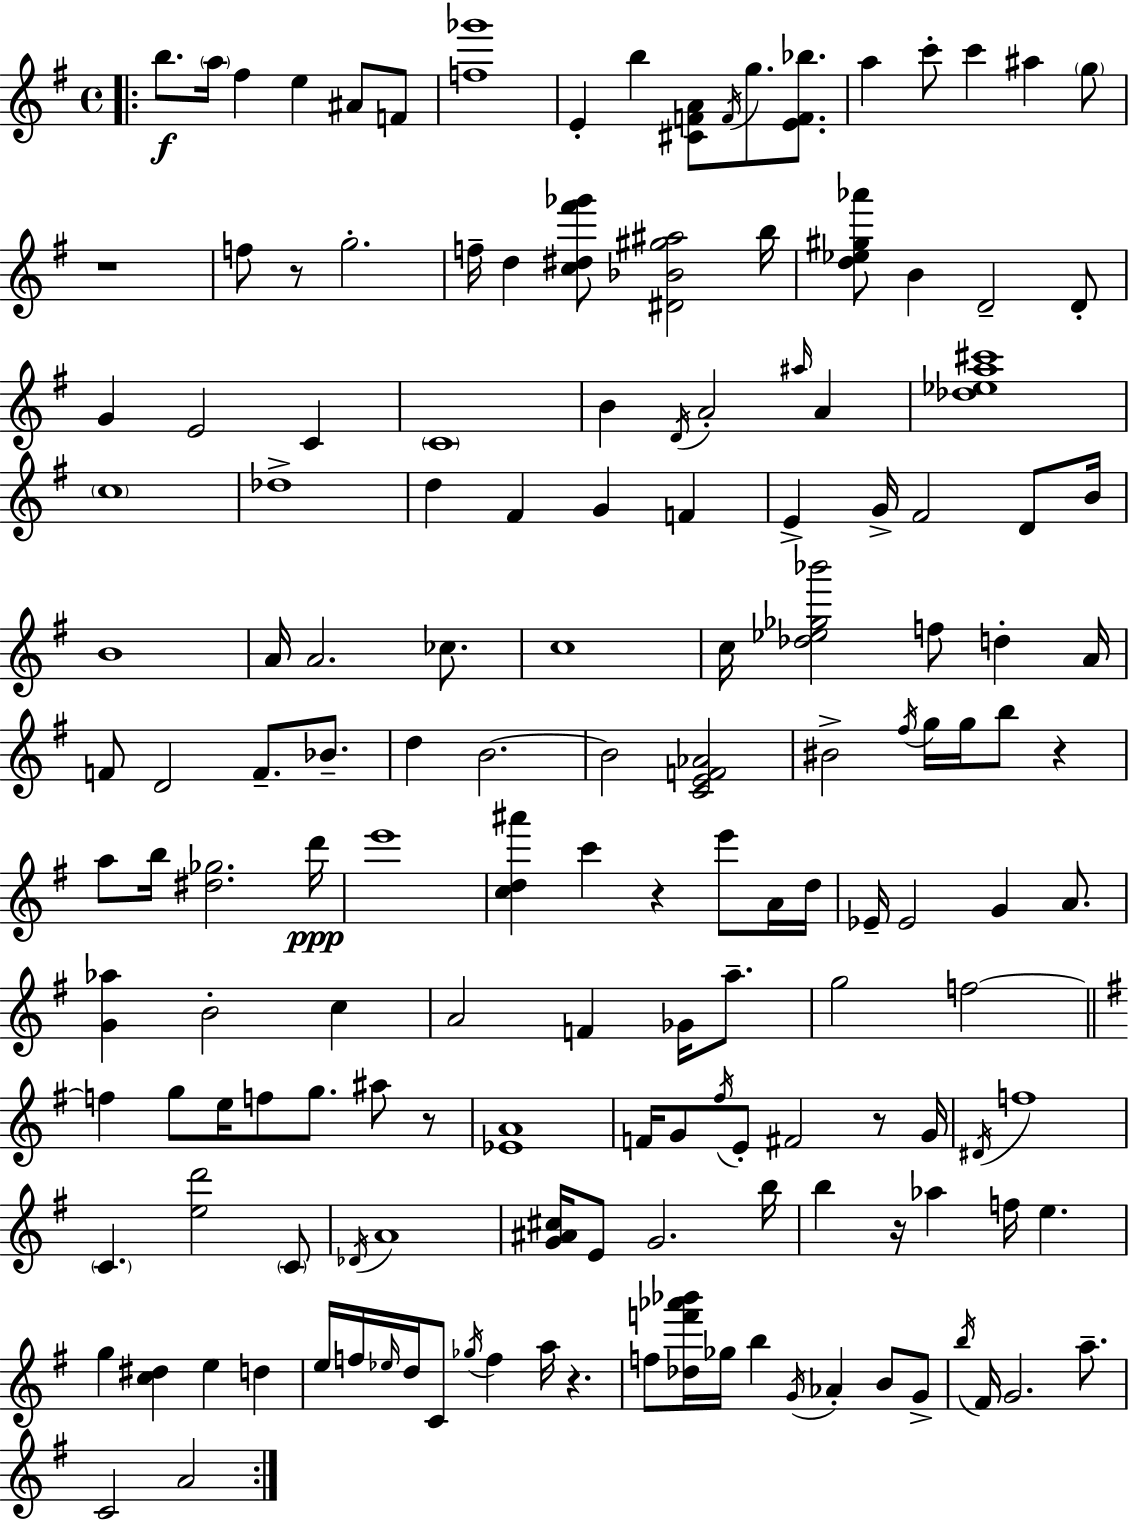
{
  \clef treble
  \time 4/4
  \defaultTimeSignature
  \key e \minor
  \repeat volta 2 { \bar ".|:" b''8.\f \parenthesize a''16 fis''4 e''4 ais'8 f'8 | <f'' ges'''>1 | e'4-. b''4 <cis' f' a'>8 \acciaccatura { f'16 } g''8. <e' f' bes''>8. | a''4 c'''8-. c'''4 ais''4 \parenthesize g''8 | \break r1 | f''8 r8 g''2.-. | f''16-- d''4 <c'' dis'' fis''' ges'''>8 <dis' bes' gis'' ais''>2 b''16 | <d'' ees'' gis'' aes'''>8 b'4 d'2-- d'8-. | \break g'4 e'2 c'4 | \parenthesize c'1 | b'4 \acciaccatura { d'16 } a'2-. \grace { ais''16 } a'4 | <des'' ees'' a'' cis'''>1 | \break \parenthesize c''1 | des''1-> | d''4 fis'4 g'4 f'4 | e'4-> g'16-> fis'2 d'8 b'16 | \break b'1 | a'16 a'2. ces''8. | c''1 | c''16 <des'' ees'' ges'' bes'''>2 f''8 d''4-. a'16 | \break f'8 d'2 f'8.-- bes'8.-- | d''4 b'2.~ | b'2 <c' e' f' aes'>2 | bis'2-> \acciaccatura { fis''16 } g''16 g''16 b''8 r4 | \break a''8 b''16 <dis'' ges''>2. d'''16\ppp | e'''1 | <c'' d'' ais'''>4 c'''4 r4 e'''8 a'16 d''16 | ees'16-- ees'2 g'4 a'8. | \break <g' aes''>4 b'2-. c''4 | a'2 f'4 ges'16 a''8.-- | g''2 f''2~ | \bar "||" \break \key g \major f''4 g''8 e''16 f''8 g''8. ais''8 r8 | <ees' a'>1 | f'16 g'8 \acciaccatura { fis''16 } e'8-. fis'2 r8 g'16 | \acciaccatura { dis'16 } f''1 | \break \parenthesize c'4. <e'' d'''>2 \parenthesize c'8 | \acciaccatura { des'16 } a'1 | <g' ais' cis''>16 e'8 g'2. b''16 | b''4 r16 aes''4 f''16 e''4. | \break g''4 <c'' dis''>4 e''4 d''4 | e''16 f''16 \grace { ees''16 } d''16 c'8 \acciaccatura { ges''16 } f''4 a''16 r4. | f''8 <des'' f''' aes''' bes'''>16 ges''16 b''4 \acciaccatura { g'16 } aes'4-. b'8 g'8-> | \acciaccatura { b''16 } fis'16 g'2. a''8.-- | \break c'2 a'2 | }
}